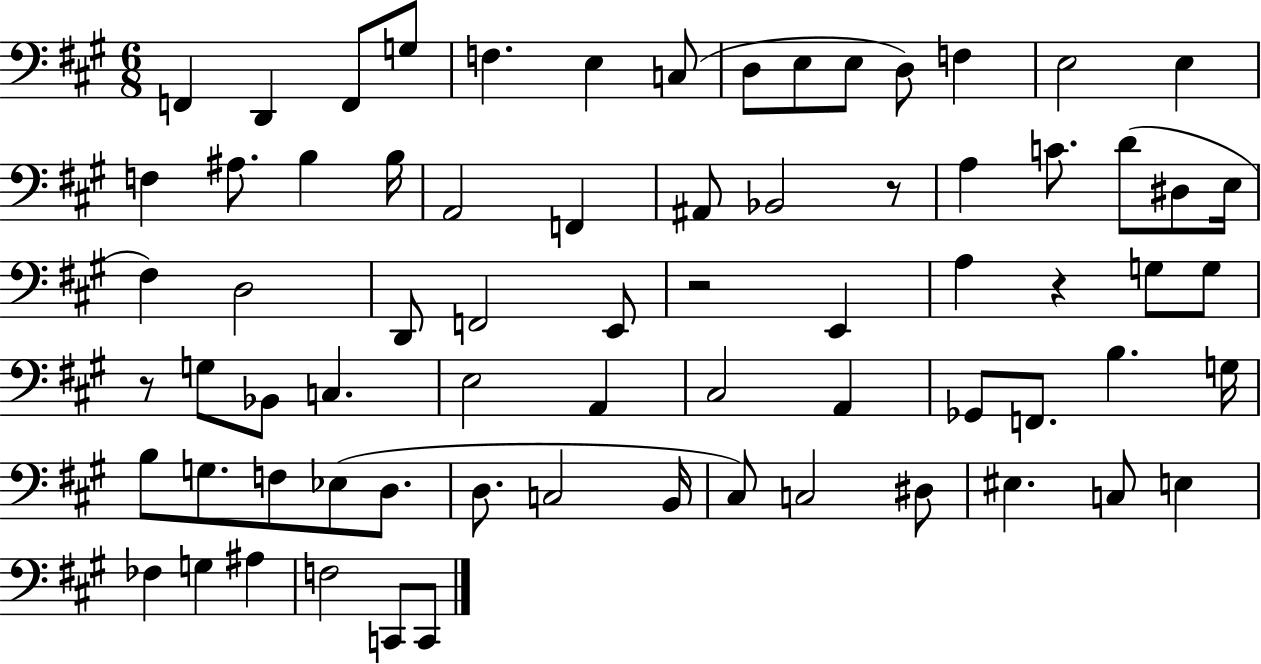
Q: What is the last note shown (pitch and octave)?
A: C2